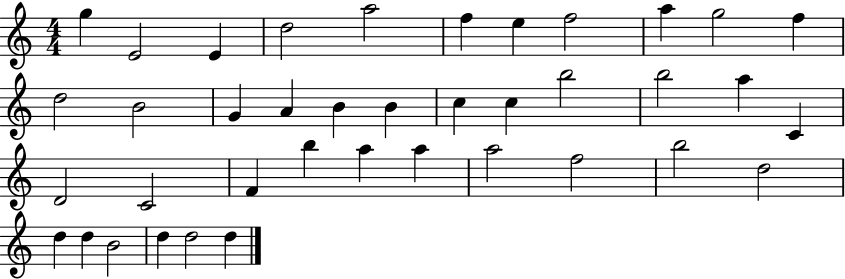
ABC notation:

X:1
T:
M:4/4
L:1/8
K:C
g2 E4 E2 | d4 a4 | f2 e2 f4 | a2 g4 f2 |
d4 B4 | G2 A2 B2 B2 | c2 c2 b4 | b4 a2 C2 |
D4 C4 | F2 b2 a2 a2 | a4 f4 | b4 d4 |
d2 d2 B4 | d2 d4 d2 |]